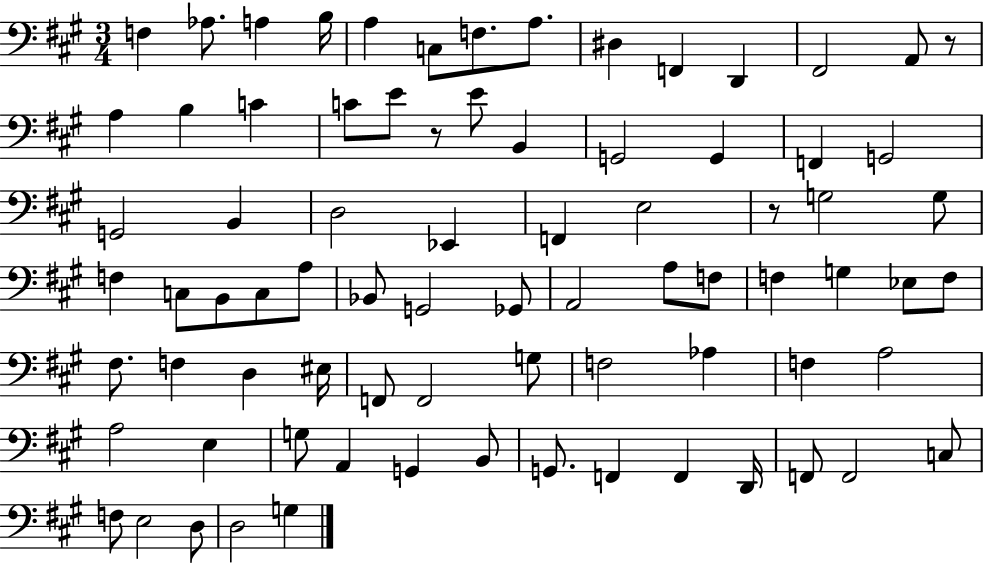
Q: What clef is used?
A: bass